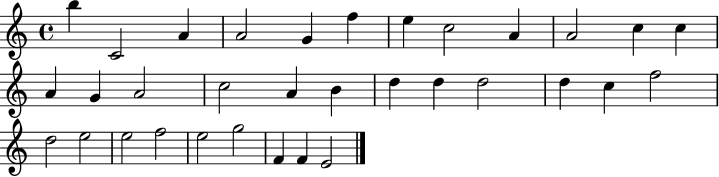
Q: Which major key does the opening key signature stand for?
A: C major